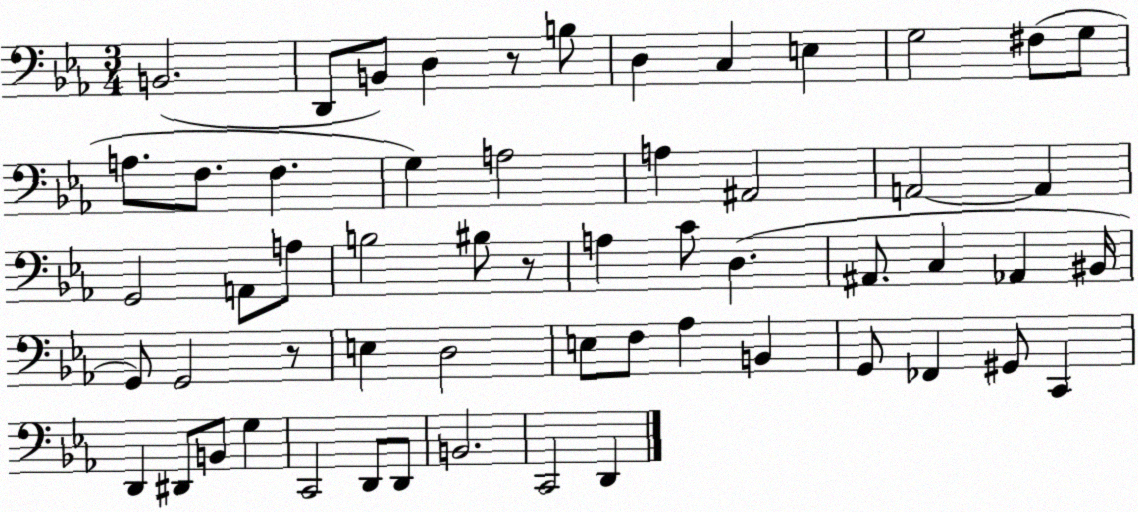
X:1
T:
M:3/4
L:1/8
K:Eb clef=bass
(=B,,6 | D,, =B,,) D,2 z =B, | D,2 C,2 =E,2 | G,4 (^F, G, |
=A,3/2 F,3/2 F,3 | G,2) =A,4 | =A,2 ^A,,4 | =A,,4- =A,,2 |
G,,4 =A,, =A, | =B,4 ^B, z | =A,2 C (D,3 | ^A,,3/2 C,2 _A,,2 ^B,,/2 |
G,,) G,,4 z | =E,2 D,4 | =E, F, A,2 =B,,2 | G,, _F,,2 ^G,, C,,2 |
D,,2 ^D,, =B,, G,2 | C,,4 D,, D,, | =B,,6 | C,,4 D,,2 |]